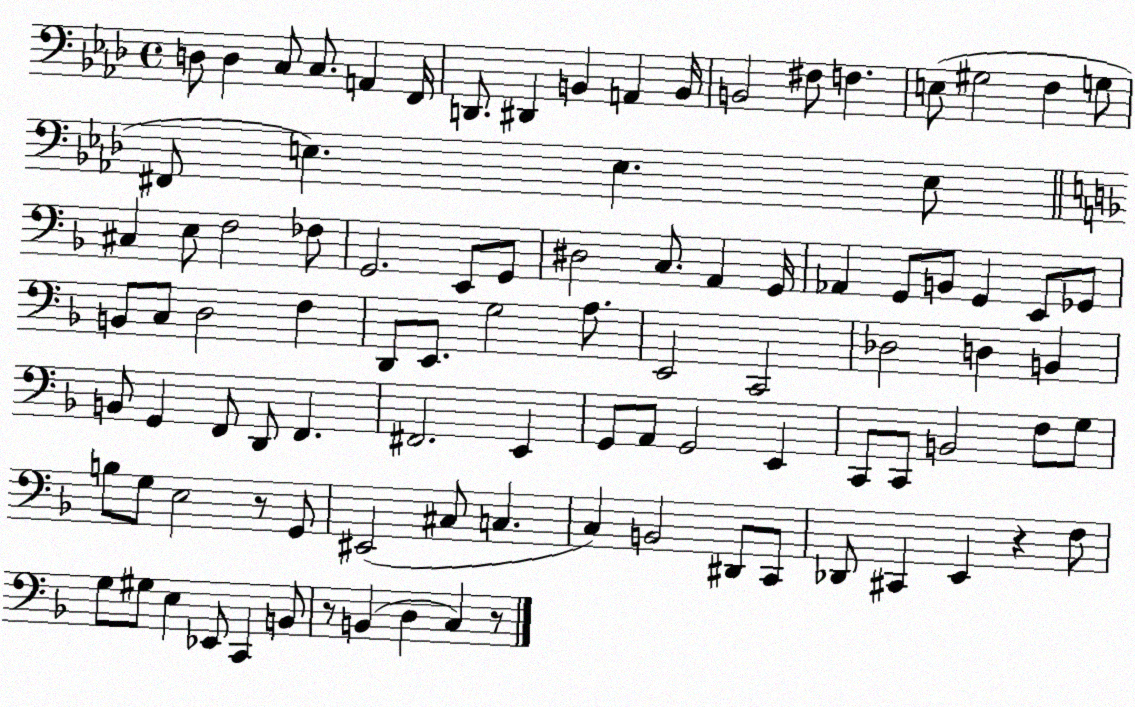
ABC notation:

X:1
T:
M:C
L:1/8
K:Ab clef=bass
=D, =D,2 C, C,3/2 =A,,2 F,,/2 | =D,,3/2 ^D,,2 =B,,2 =A,,2 =B,,/2 | =B,,4 ^F, =F,3 | (=E, ^G,4 F,2 =G, |
^F,, =E,3) =E,3 =E, ||
K:Dm clef=bass
^C,2 E, F,4 _F, | G,,6 E,, G,, | ^D,4 C,3/2 A,,2 G,,/2 | _A,,2 G,, =B,, G,,2 E,, _G,, |
=B,, C, D,4 F,2 | D,, E,,3/2 G,4 A,3/2 | E,,4 C,,4 | _D,4 =D,2 =B,,2 |
=B,, G,,2 F,, D,, F,,3 | ^F,,6 E,,2 | G,, A,, G,,4 E,,2 | C,, C,, =B,,4 F, G, |
=B, G, E,4 z G,, | (^E,,4 ^C, =C,3 | C,2) =B,,4 ^D,, C,, | _D,, ^C,,2 E,,2 z2 F, |
G, ^G, E,2 _E,, C,,2 =B,, | z (=B,,2 D,2 C,2) z |]